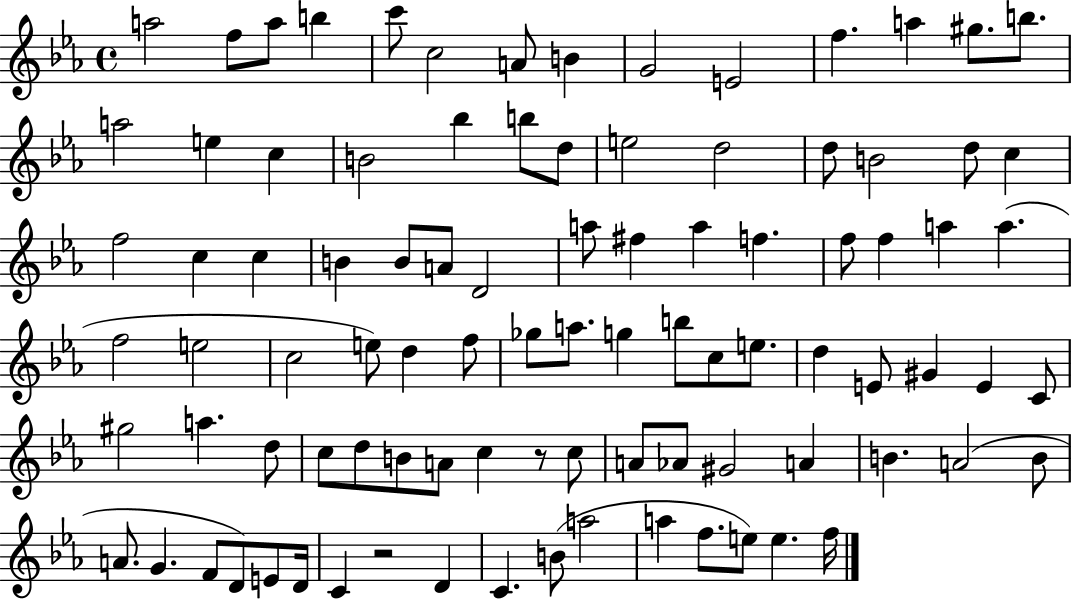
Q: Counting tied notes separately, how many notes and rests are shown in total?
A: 93